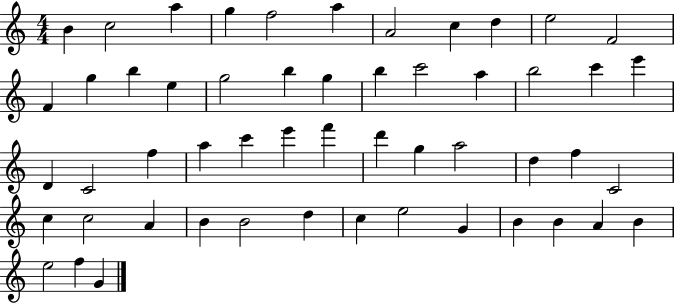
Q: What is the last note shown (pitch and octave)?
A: G4